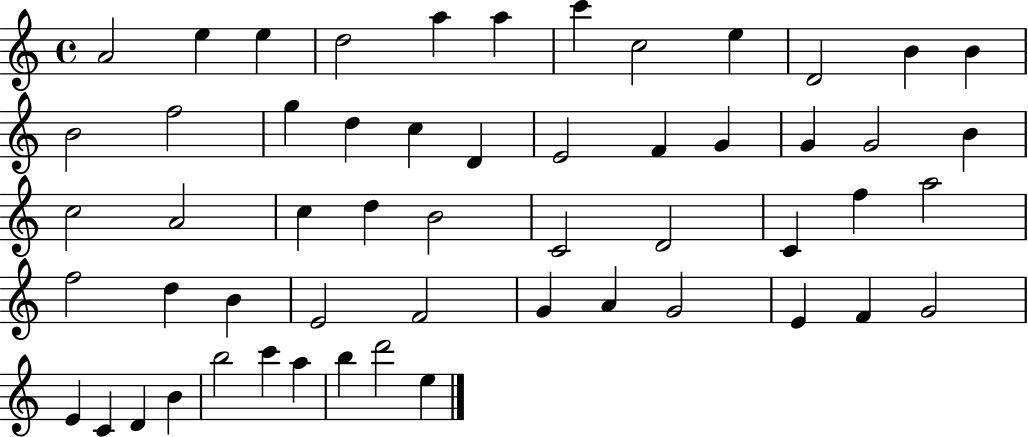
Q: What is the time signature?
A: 4/4